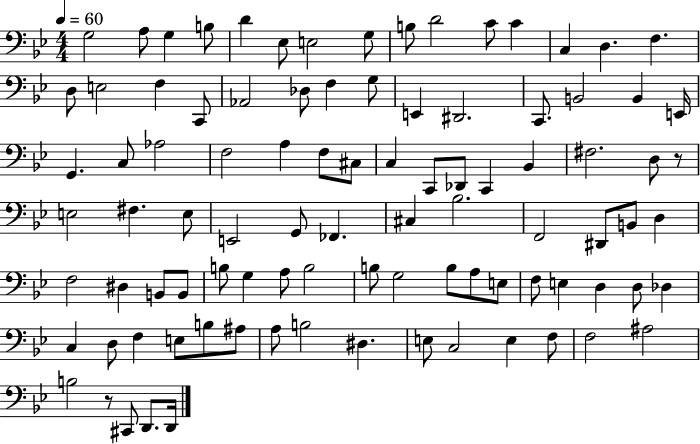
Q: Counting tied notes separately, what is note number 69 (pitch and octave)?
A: F3